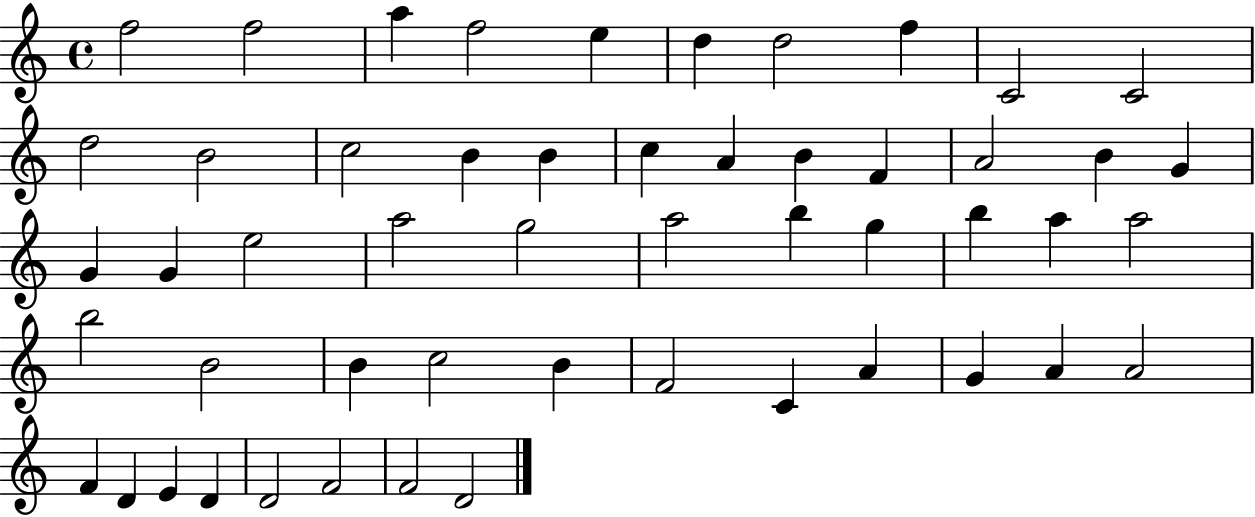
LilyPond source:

{
  \clef treble
  \time 4/4
  \defaultTimeSignature
  \key c \major
  f''2 f''2 | a''4 f''2 e''4 | d''4 d''2 f''4 | c'2 c'2 | \break d''2 b'2 | c''2 b'4 b'4 | c''4 a'4 b'4 f'4 | a'2 b'4 g'4 | \break g'4 g'4 e''2 | a''2 g''2 | a''2 b''4 g''4 | b''4 a''4 a''2 | \break b''2 b'2 | b'4 c''2 b'4 | f'2 c'4 a'4 | g'4 a'4 a'2 | \break f'4 d'4 e'4 d'4 | d'2 f'2 | f'2 d'2 | \bar "|."
}